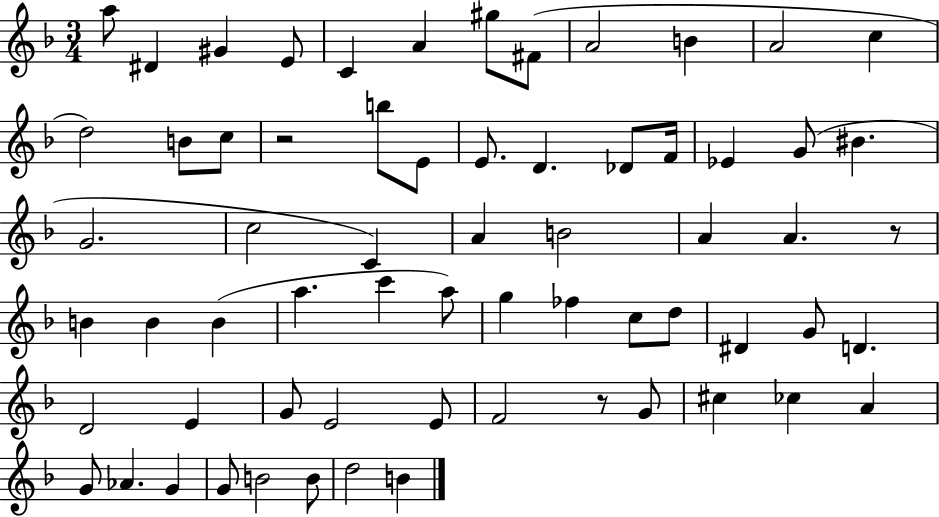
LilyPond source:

{
  \clef treble
  \numericTimeSignature
  \time 3/4
  \key f \major
  a''8 dis'4 gis'4 e'8 | c'4 a'4 gis''8 fis'8( | a'2 b'4 | a'2 c''4 | \break d''2) b'8 c''8 | r2 b''8 e'8 | e'8. d'4. des'8 f'16 | ees'4 g'8( bis'4. | \break g'2. | c''2 c'4) | a'4 b'2 | a'4 a'4. r8 | \break b'4 b'4 b'4( | a''4. c'''4 a''8) | g''4 fes''4 c''8 d''8 | dis'4 g'8 d'4. | \break d'2 e'4 | g'8 e'2 e'8 | f'2 r8 g'8 | cis''4 ces''4 a'4 | \break g'8 aes'4. g'4 | g'8 b'2 b'8 | d''2 b'4 | \bar "|."
}